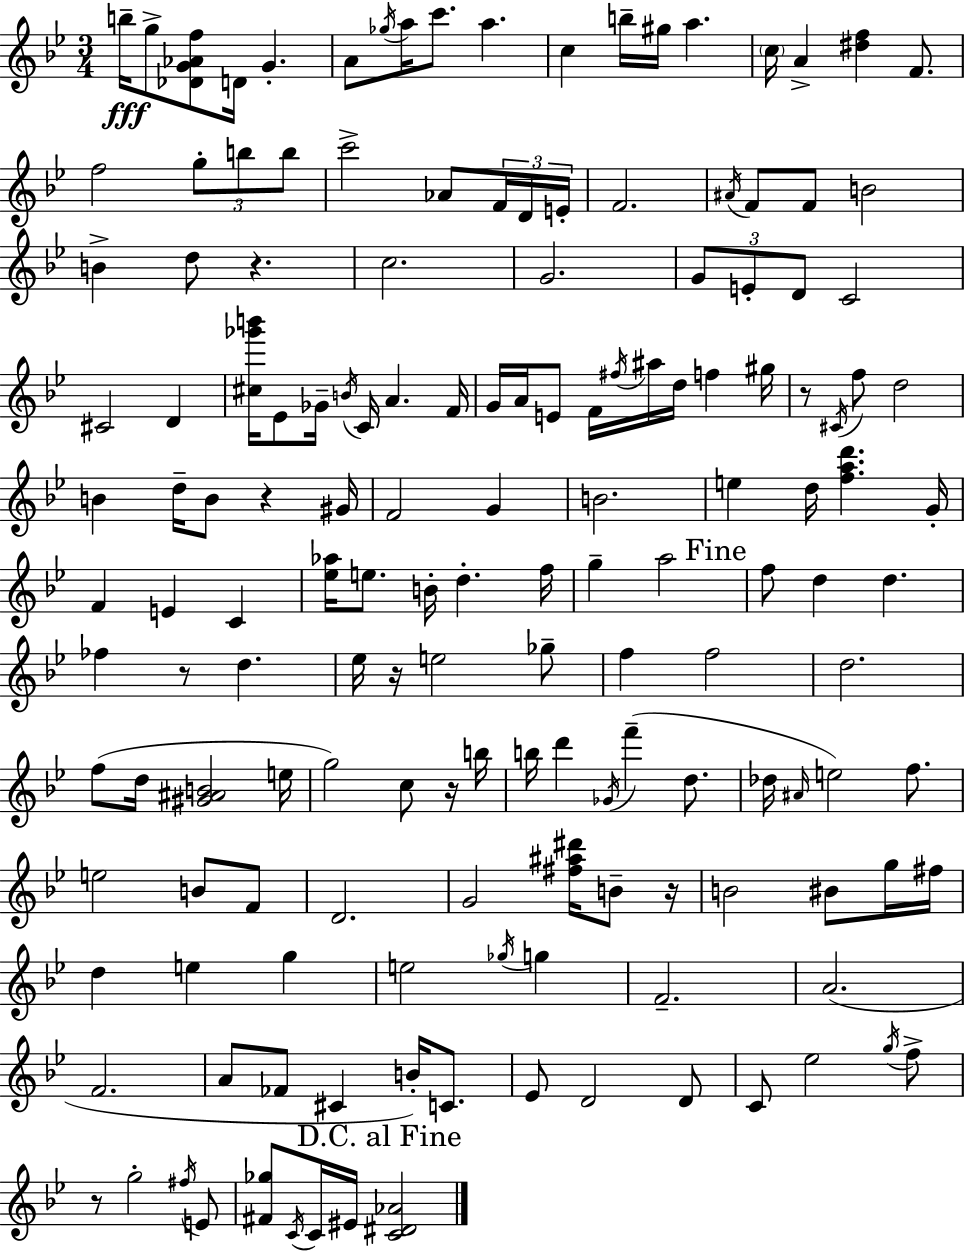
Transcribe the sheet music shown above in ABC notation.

X:1
T:
M:3/4
L:1/8
K:Bb
!fff!!tenuto!=b/2 !accent!g [_DG_Af] =D/2 .G3 | A {/_g/2} a/2 c'3/2 a3 | c2 !tenuto!=b/2 ^g/2 a3 | c/2 !accent!A2 [^df]2 F3/2 |
f4 (3.g =b =b | !accent!c'4 _A (3F/2 D/2 .=E/2 | F6 | {/^A/2} F F =B4 |
!accent!=B2 d z3 | c6 | G6 | (3G .=E D C4 |
^C4 D2 | [^c_g'=b']/2 E !tenuto!_G/2 {/=B/2} =C/2 A3 F/2 | G/2 A/2 =E F/2 {/^f/2} ^a/2 d/2 =f2 ^g/2 | z {/^C/2} f d4 |
=B2 !tenuto!d/2 =B z2 ^G/2 | F4 G2 | =B6 | =e2 d/2 [fad']3 .G/2 |
F2 =E2 C2 | [e_a]/2 =e3/2 .=B/2 .d3 f/2 | !tenuto!g2 a4 "^Fine"| f d2 d3 |
_f2 z d3 | e/2 z/2 =e4 !tenuto!_g | f2 f4 | d6 |
(f d/2 [^G^A=B]4 =e/2 | g4) c z/2 =b/2 | =b/2 d'2 {/_G/2} (!tenuto!f'2 d3/2 | _d/2 {^A/2} =e4) f3/2 |
=e4 =B F | D6 | G4 [^f^a^d']/2 !tenuto!=B z/2 | =B4 ^B g/2 ^f/2 |
d2 =e2 g2 | =e4 {/_g/2} =g2 | !tenuto!F6 | (A6 |
F6 | A _F ^C2 .=B/2) =C3/2 | E D4 D | C e4 {/g/2} !accent!f |
z .g4 {/^f/2} =E | [^F_g] {/C/2} C/2 ^E/2 [C^D_A]4 "^D.C. al Fine"|]